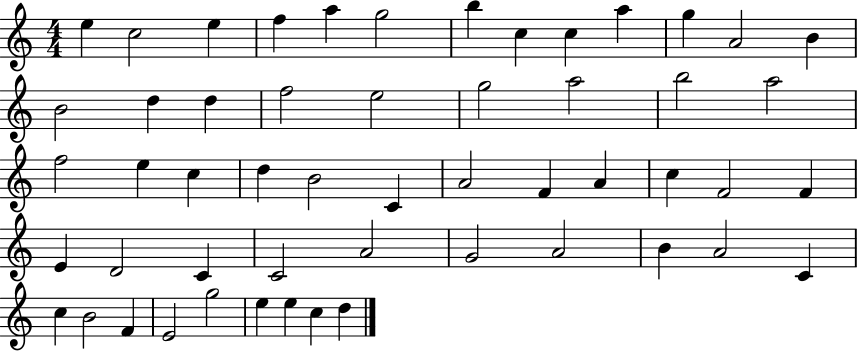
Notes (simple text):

E5/q C5/h E5/q F5/q A5/q G5/h B5/q C5/q C5/q A5/q G5/q A4/h B4/q B4/h D5/q D5/q F5/h E5/h G5/h A5/h B5/h A5/h F5/h E5/q C5/q D5/q B4/h C4/q A4/h F4/q A4/q C5/q F4/h F4/q E4/q D4/h C4/q C4/h A4/h G4/h A4/h B4/q A4/h C4/q C5/q B4/h F4/q E4/h G5/h E5/q E5/q C5/q D5/q